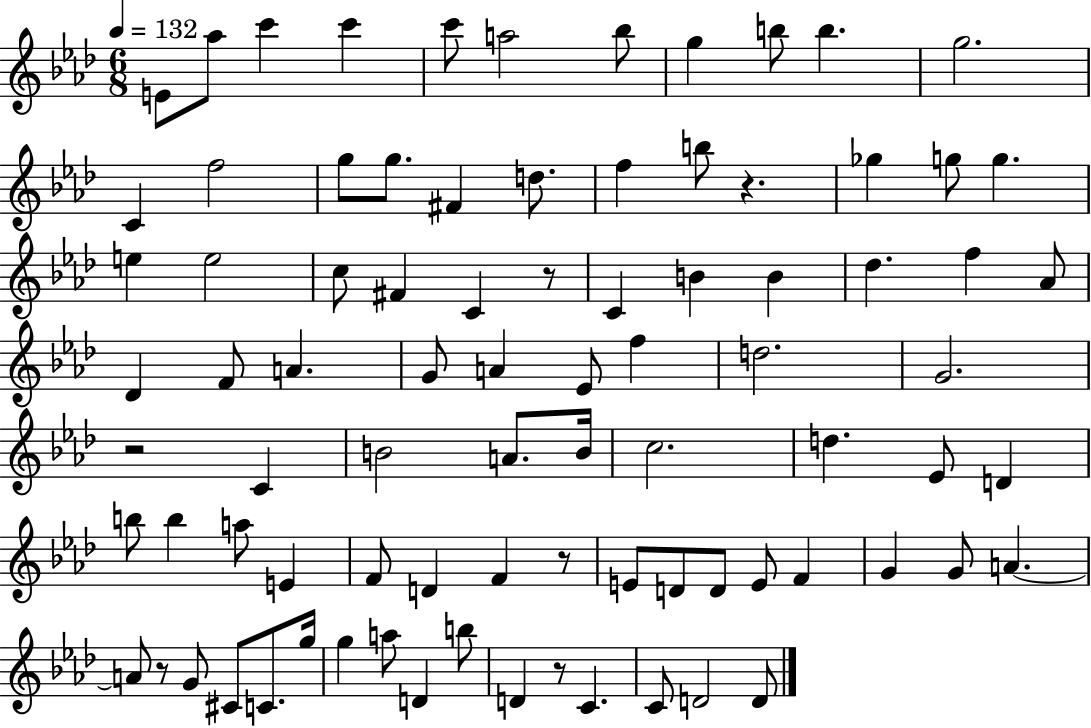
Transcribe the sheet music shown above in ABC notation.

X:1
T:
M:6/8
L:1/8
Q:1/4=132
K:Ab
=E a c'2 c'2 | c' =a4 b | g2 =b =b3 | g6 |
C2 f4 | g g3/2 ^F2 =d3/2 | f2 =b z3 | _g2 =g =g3 |
=e2 =e4 | c ^F2 C2 z | C2 =B2 =B2 | d3 f2 A |
D2 F =A3 | G =A2 E f2 | =d6 | G6 |
z4 C2 | =B4 =A3/2 =B/2 | c6 | =d3 E =D2 |
=b =b2 =a =E2 | F =D2 F2 z | =E =D =D =E F2 | G2 G =A3- |
=A z G ^C =C3/2 g/2 | g2 =a =D2 =b | =D2 z C3 | C =D4 =D |]